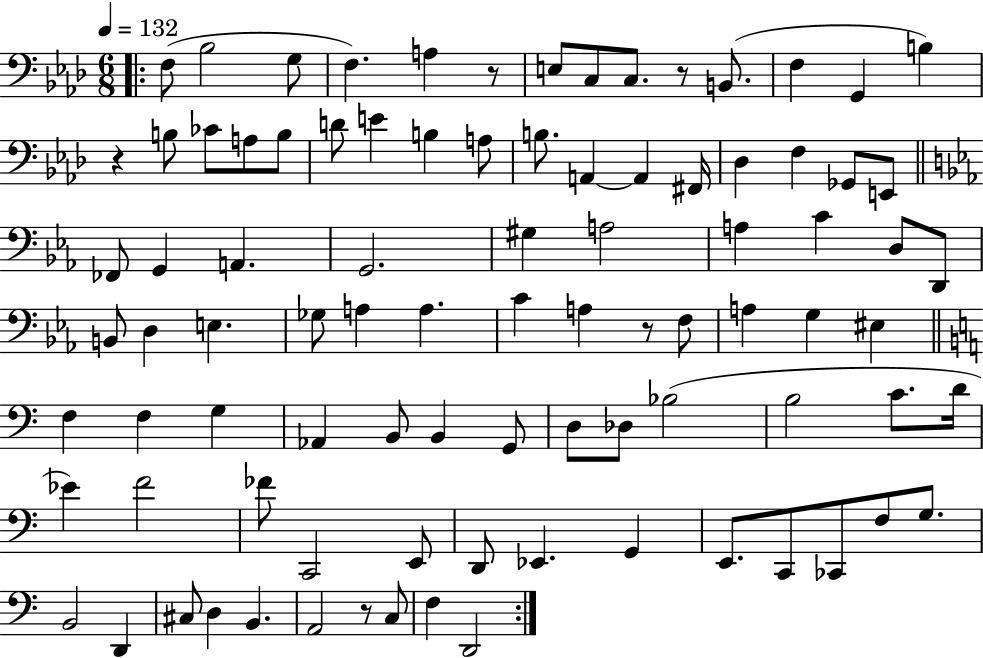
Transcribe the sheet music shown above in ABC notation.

X:1
T:
M:6/8
L:1/8
Q:1/4=132
K:Ab clef=bass
|: (F, B,4 G, | F,3) =A,2 z | =E, C, C,3/2 z (=B,,3/2 | F,2 G,,2 =B,2) |
z2 =B, _C =A, =B, | =D =E2 =B,2 =A, | =B,3/2 =A,,2- =A,,2 ^F,,/2 | D,2 F,2 _G,, =E,, ||
K:Eb clef=bass
_F,, G,,2 =A,,3 | G,,6 | ^G,2 =A,4 | =A,2 C2 D, D,, |
=B,, D,2 =E,3 | _G, =A,2 =A,3 | C2 =A,2 z F, | =A,2 G,2 ^E,2 ||
K:C clef=bass
F,2 F,2 G,2 | _A,,2 B,, B,,2 G,, | D, _D, (_B,4 | B,4 C3/2 D/2 |
_E2) F4 | _F C,,4 E,, | D,, _E,,3 G,,2 | E,,3/2 C,, _C,, F, G,3/2 |
B,,4 D,,2 | ^C, D,2 B,,3 | A,,4 z C, | F,2 D,,4 :|